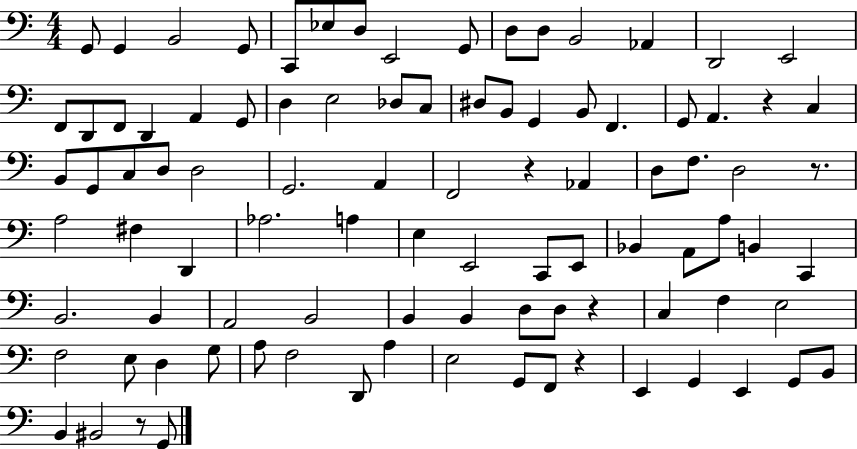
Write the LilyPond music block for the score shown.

{
  \clef bass
  \numericTimeSignature
  \time 4/4
  \key c \major
  g,8 g,4 b,2 g,8 | c,8 ees8 d8 e,2 g,8 | d8 d8 b,2 aes,4 | d,2 e,2 | \break f,8 d,8 f,8 d,4 a,4 g,8 | d4 e2 des8 c8 | dis8 b,8 g,4 b,8 f,4. | g,8 a,4. r4 c4 | \break b,8 g,8 c8 d8 d2 | g,2. a,4 | f,2 r4 aes,4 | d8 f8. d2 r8. | \break a2 fis4 d,4 | aes2. a4 | e4 e,2 c,8 e,8 | bes,4 a,8 a8 b,4 c,4 | \break b,2. b,4 | a,2 b,2 | b,4 b,4 d8 d8 r4 | c4 f4 e2 | \break f2 e8 d4 g8 | a8 f2 d,8 a4 | e2 g,8 f,8 r4 | e,4 g,4 e,4 g,8 b,8 | \break b,4 bis,2 r8 g,8 | \bar "|."
}